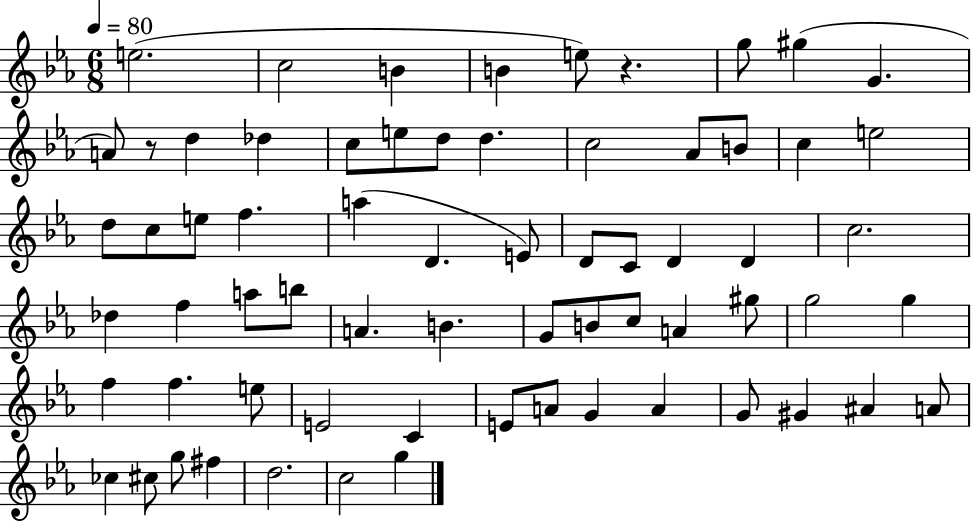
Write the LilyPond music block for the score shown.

{
  \clef treble
  \numericTimeSignature
  \time 6/8
  \key ees \major
  \tempo 4 = 80
  e''2.( | c''2 b'4 | b'4 e''8) r4. | g''8 gis''4( g'4. | \break a'8) r8 d''4 des''4 | c''8 e''8 d''8 d''4. | c''2 aes'8 b'8 | c''4 e''2 | \break d''8 c''8 e''8 f''4. | a''4( d'4. e'8) | d'8 c'8 d'4 d'4 | c''2. | \break des''4 f''4 a''8 b''8 | a'4. b'4. | g'8 b'8 c''8 a'4 gis''8 | g''2 g''4 | \break f''4 f''4. e''8 | e'2 c'4 | e'8 a'8 g'4 a'4 | g'8 gis'4 ais'4 a'8 | \break ces''4 cis''8 g''8 fis''4 | d''2. | c''2 g''4 | \bar "|."
}